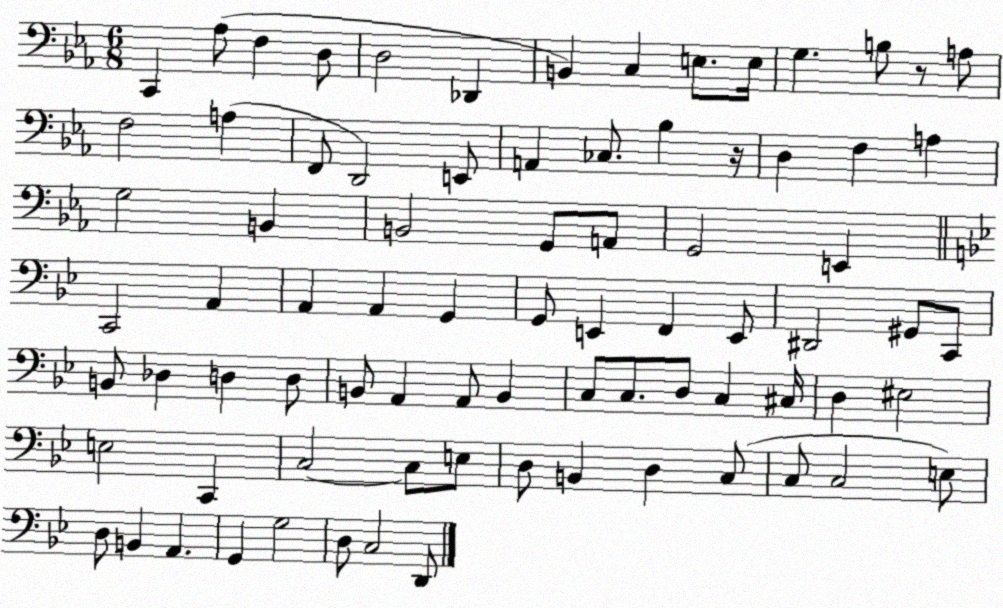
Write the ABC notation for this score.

X:1
T:
M:6/8
L:1/8
K:Eb clef=bass
C,,2 (A, F,2 D, | D,4 _D,,2 | =B,,2) C,2 =E,3/2 =E,/2 | G,3 =B, z =A, |
F,4 (=A,2 | F,, D,,4) =E,, | =A,,2 _C,3/2 B,2 z/2 | D,2 F,2 =A,2 |
G,4 =B,,2 | =B,,4 G,, =A,, | G,,4 =E,,2 ||
K:Bb clef=bass
C,,4 A,,2 | A,,2 A,,2 G,,2 | G,, =E,,2 F,,2 =E,, | ^D,,4 ^G,, C,, |
=B,, _D,2 =D,2 =D, | =B,, A,,2 A,, =B,,2 | C, C,3/2 D, C,2 ^C,/2 | D,2 ^E,4 |
=E,4 C,,2 | C,4- C, =E, | D, =B,,2 D,2 (C, | C, C,4 =E,) |
D, =B,,2 A,,3 | G,,2 G,4 | D, C,4 D,, |]